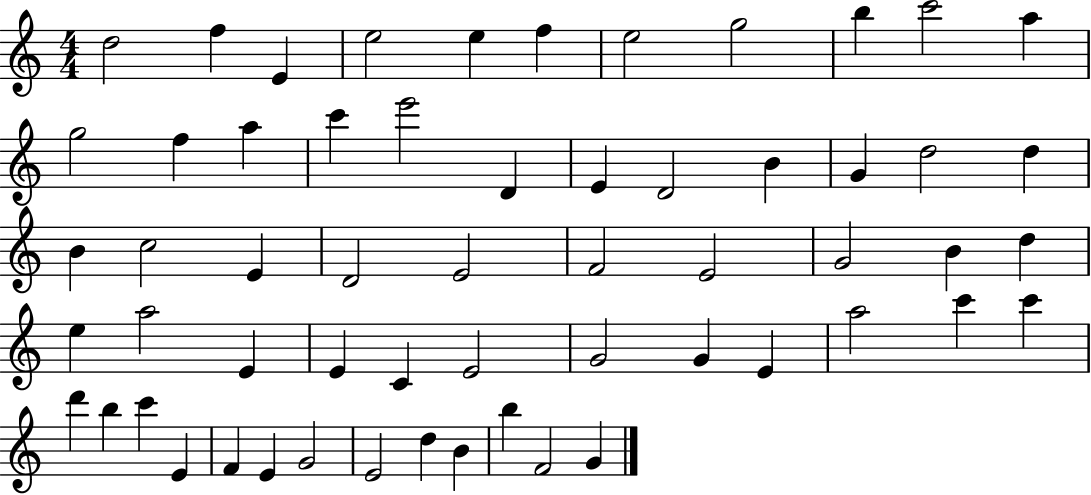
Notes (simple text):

D5/h F5/q E4/q E5/h E5/q F5/q E5/h G5/h B5/q C6/h A5/q G5/h F5/q A5/q C6/q E6/h D4/q E4/q D4/h B4/q G4/q D5/h D5/q B4/q C5/h E4/q D4/h E4/h F4/h E4/h G4/h B4/q D5/q E5/q A5/h E4/q E4/q C4/q E4/h G4/h G4/q E4/q A5/h C6/q C6/q D6/q B5/q C6/q E4/q F4/q E4/q G4/h E4/h D5/q B4/q B5/q F4/h G4/q